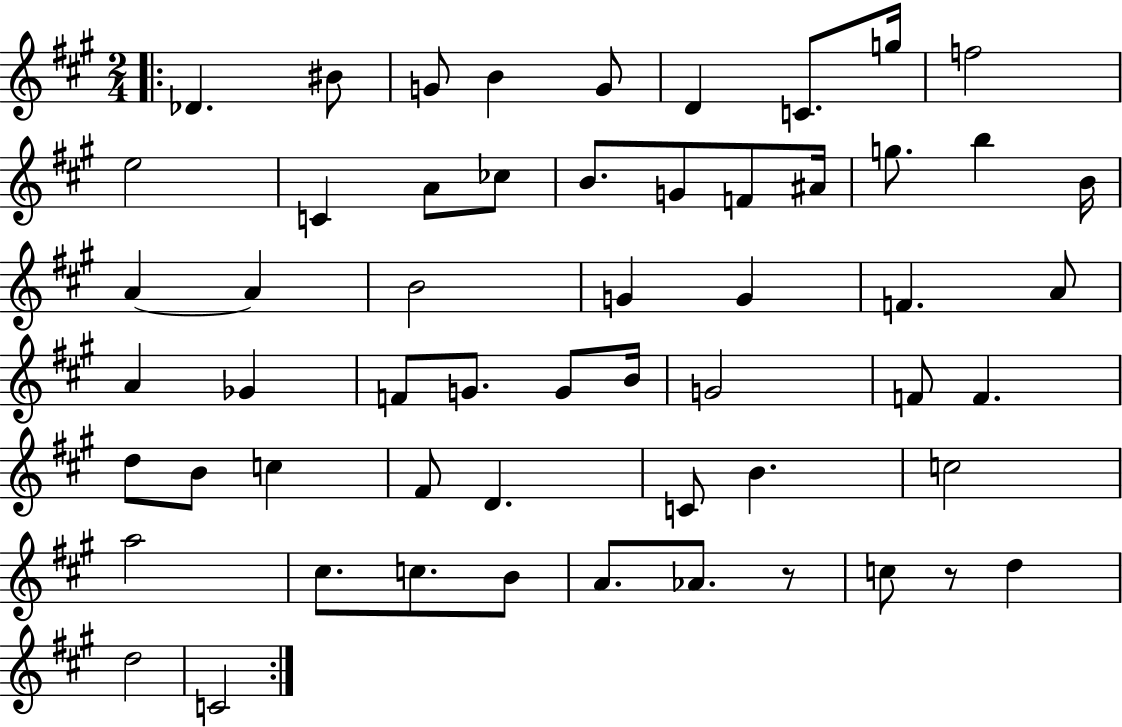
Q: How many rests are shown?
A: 2